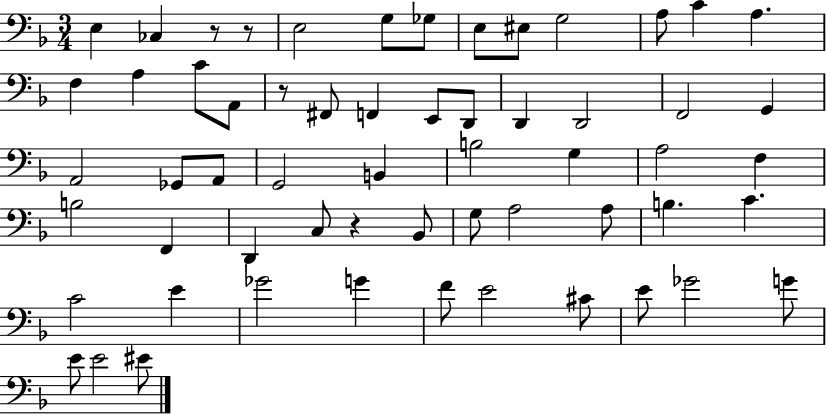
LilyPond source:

{
  \clef bass
  \numericTimeSignature
  \time 3/4
  \key f \major
  e4 ces4 r8 r8 | e2 g8 ges8 | e8 eis8 g2 | a8 c'4 a4. | \break f4 a4 c'8 a,8 | r8 fis,8 f,4 e,8 d,8 | d,4 d,2 | f,2 g,4 | \break a,2 ges,8 a,8 | g,2 b,4 | b2 g4 | a2 f4 | \break b2 f,4 | d,4 c8 r4 bes,8 | g8 a2 a8 | b4. c'4. | \break c'2 e'4 | ges'2 g'4 | f'8 e'2 cis'8 | e'8 ges'2 g'8 | \break e'8 e'2 eis'8 | \bar "|."
}